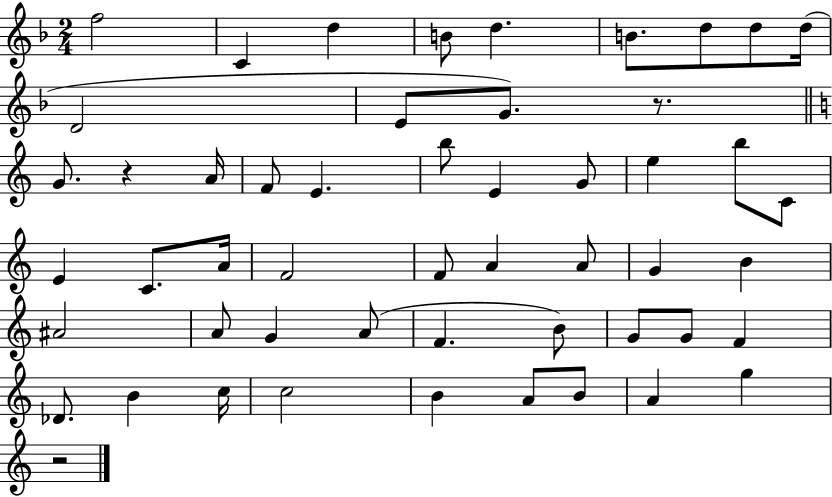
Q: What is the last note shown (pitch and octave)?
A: G5